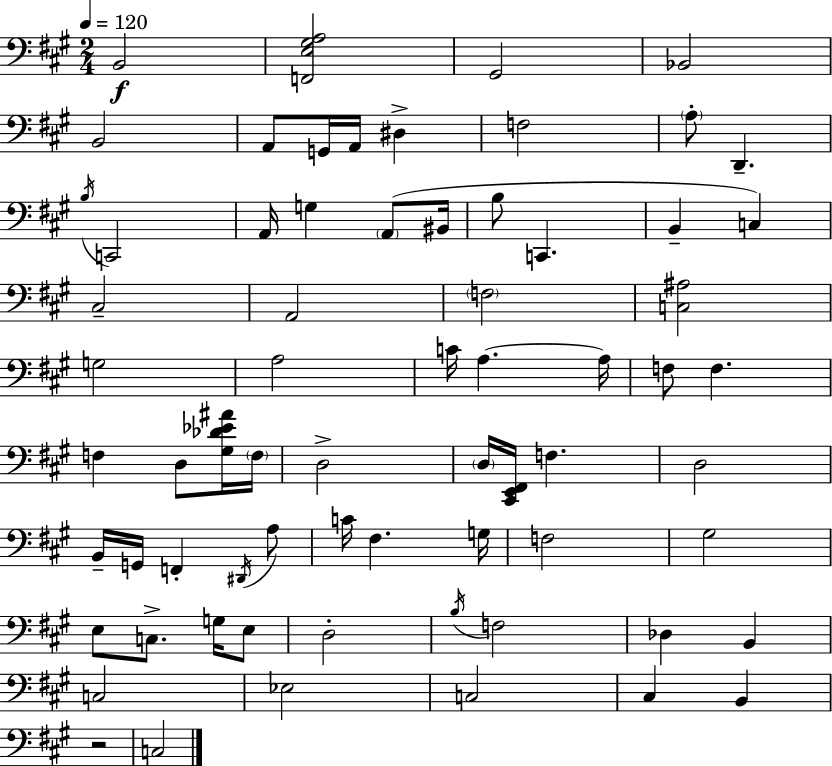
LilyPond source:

{
  \clef bass
  \numericTimeSignature
  \time 2/4
  \key a \major
  \tempo 4 = 120
  b,2\f | <f, e gis a>2 | gis,2 | bes,2 | \break b,2 | a,8 g,16 a,16 dis4-> | f2 | \parenthesize a8-. d,4.-- | \break \acciaccatura { b16 } c,2 | a,16 g4 \parenthesize a,8( bis,16 | b8 c,4. | b,4-- c4) | \break cis2-- | a,2 | \parenthesize f2 | <c ais>2 | \break g2 | a2 | c'16 a4.~ a16 | f8 f4. | \break f4 d8 <gis des' ees' ais'>16 \parenthesize f16 | d2-> | \parenthesize d16 <cis, e, fis,>16 f4. | d2 | \break b,16-- g,16 f,4-. \acciaccatura { dis,16 } a8 | c'16 fis4. g16 | f2 | gis2 | \break e8 c8.-> g16 e8 | d2-. | \acciaccatura { b16 } f2 | des4 b,4 | \break c2 | ees2 | c2 | cis4 b,4 | \break r2 | c2 | \bar "|."
}